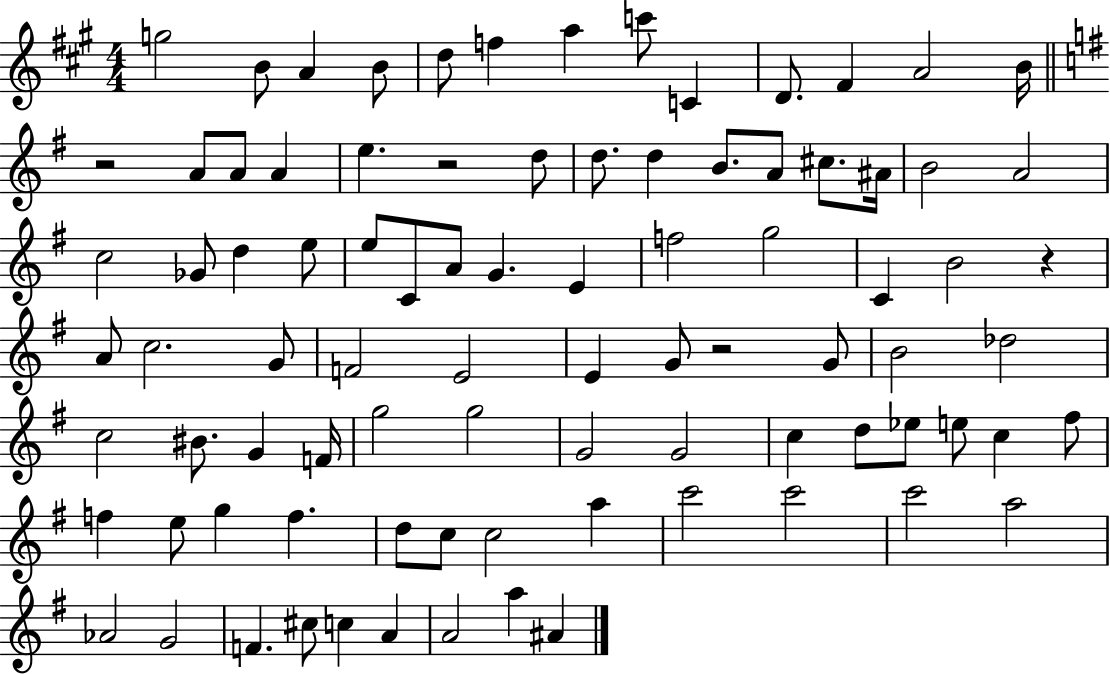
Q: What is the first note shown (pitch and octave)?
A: G5